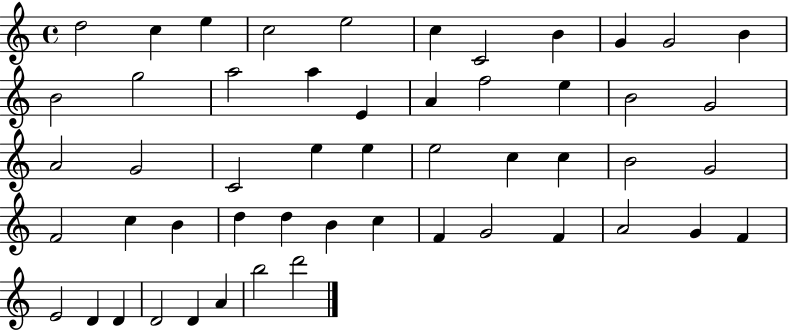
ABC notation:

X:1
T:
M:C
L:1/8
K:C
d4 c2 e2 | c4 e4 | c2 C4 B2 | G2 G4 B2 |
B4 g4 | a4 a2 E2 | A2 f4 e2 | B4 G4 |
A4 G4 | C4 e2 e2 | e4 c2 c2 | B4 G4 |
F4 c2 B2 | d2 d2 B2 c2 | F2 G4 F2 | A4 G2 F2 |
E4 D2 D2 | D4 D2 A2 | b4 d'4 |]